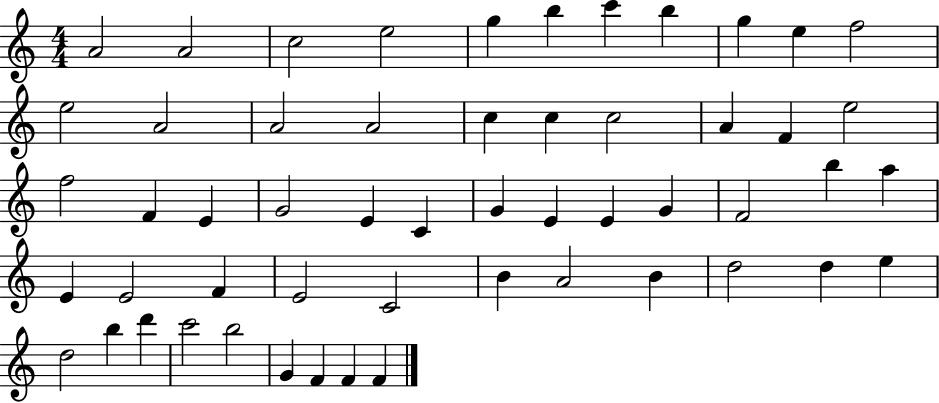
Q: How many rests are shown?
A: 0